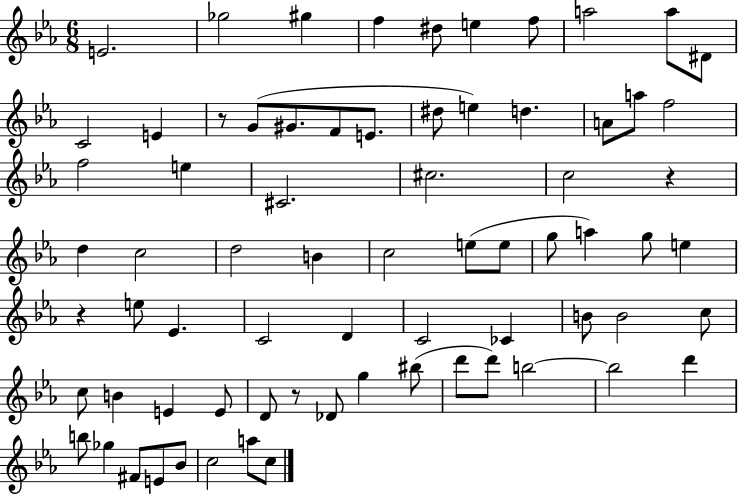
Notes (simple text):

E4/h. Gb5/h G#5/q F5/q D#5/e E5/q F5/e A5/h A5/e D#4/e C4/h E4/q R/e G4/e G#4/e. F4/e E4/e. D#5/e E5/q D5/q. A4/e A5/e F5/h F5/h E5/q C#4/h. C#5/h. C5/h R/q D5/q C5/h D5/h B4/q C5/h E5/e E5/e G5/e A5/q G5/e E5/q R/q E5/e Eb4/q. C4/h D4/q C4/h Cb4/q B4/e B4/h C5/e C5/e B4/q E4/q E4/e D4/e R/e Db4/e G5/q B#5/e D6/e D6/e B5/h B5/h D6/q B5/e Gb5/q F#4/e E4/e Bb4/e C5/h A5/e C5/e